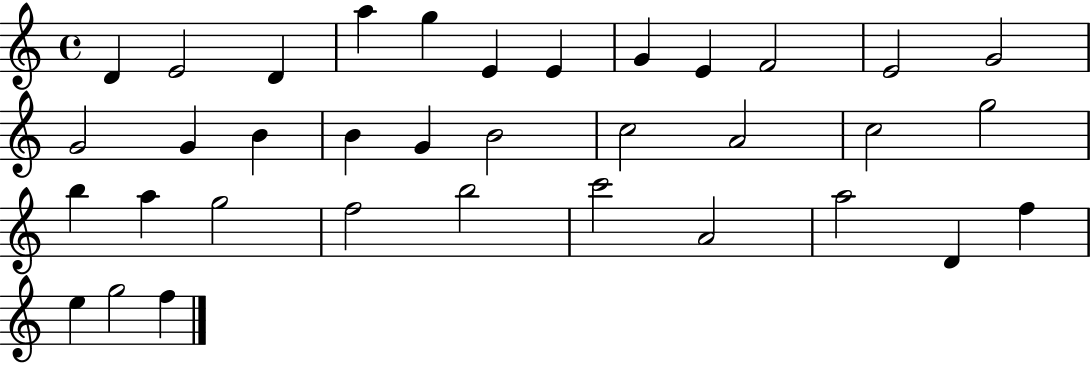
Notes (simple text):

D4/q E4/h D4/q A5/q G5/q E4/q E4/q G4/q E4/q F4/h E4/h G4/h G4/h G4/q B4/q B4/q G4/q B4/h C5/h A4/h C5/h G5/h B5/q A5/q G5/h F5/h B5/h C6/h A4/h A5/h D4/q F5/q E5/q G5/h F5/q